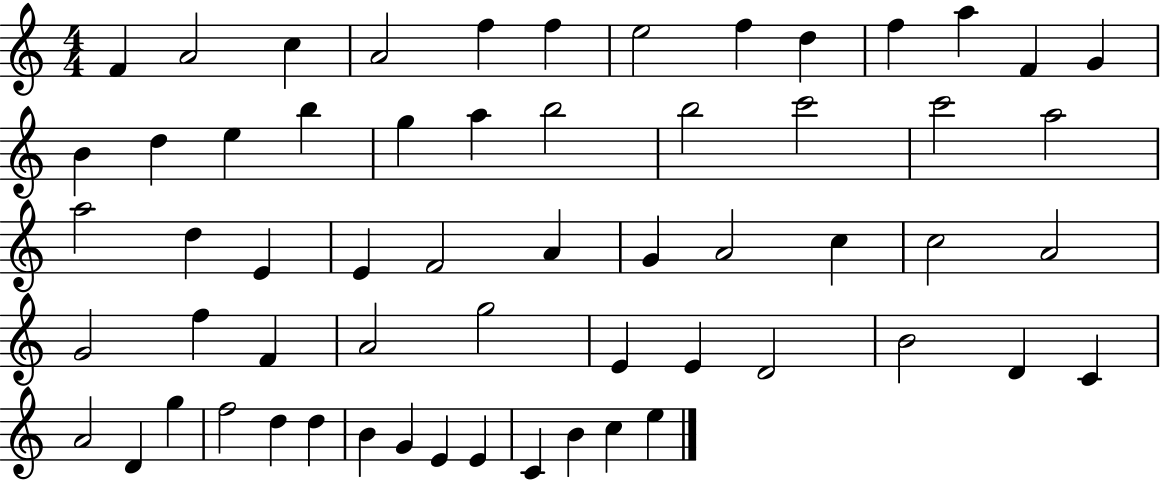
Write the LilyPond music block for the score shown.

{
  \clef treble
  \numericTimeSignature
  \time 4/4
  \key c \major
  f'4 a'2 c''4 | a'2 f''4 f''4 | e''2 f''4 d''4 | f''4 a''4 f'4 g'4 | \break b'4 d''4 e''4 b''4 | g''4 a''4 b''2 | b''2 c'''2 | c'''2 a''2 | \break a''2 d''4 e'4 | e'4 f'2 a'4 | g'4 a'2 c''4 | c''2 a'2 | \break g'2 f''4 f'4 | a'2 g''2 | e'4 e'4 d'2 | b'2 d'4 c'4 | \break a'2 d'4 g''4 | f''2 d''4 d''4 | b'4 g'4 e'4 e'4 | c'4 b'4 c''4 e''4 | \break \bar "|."
}